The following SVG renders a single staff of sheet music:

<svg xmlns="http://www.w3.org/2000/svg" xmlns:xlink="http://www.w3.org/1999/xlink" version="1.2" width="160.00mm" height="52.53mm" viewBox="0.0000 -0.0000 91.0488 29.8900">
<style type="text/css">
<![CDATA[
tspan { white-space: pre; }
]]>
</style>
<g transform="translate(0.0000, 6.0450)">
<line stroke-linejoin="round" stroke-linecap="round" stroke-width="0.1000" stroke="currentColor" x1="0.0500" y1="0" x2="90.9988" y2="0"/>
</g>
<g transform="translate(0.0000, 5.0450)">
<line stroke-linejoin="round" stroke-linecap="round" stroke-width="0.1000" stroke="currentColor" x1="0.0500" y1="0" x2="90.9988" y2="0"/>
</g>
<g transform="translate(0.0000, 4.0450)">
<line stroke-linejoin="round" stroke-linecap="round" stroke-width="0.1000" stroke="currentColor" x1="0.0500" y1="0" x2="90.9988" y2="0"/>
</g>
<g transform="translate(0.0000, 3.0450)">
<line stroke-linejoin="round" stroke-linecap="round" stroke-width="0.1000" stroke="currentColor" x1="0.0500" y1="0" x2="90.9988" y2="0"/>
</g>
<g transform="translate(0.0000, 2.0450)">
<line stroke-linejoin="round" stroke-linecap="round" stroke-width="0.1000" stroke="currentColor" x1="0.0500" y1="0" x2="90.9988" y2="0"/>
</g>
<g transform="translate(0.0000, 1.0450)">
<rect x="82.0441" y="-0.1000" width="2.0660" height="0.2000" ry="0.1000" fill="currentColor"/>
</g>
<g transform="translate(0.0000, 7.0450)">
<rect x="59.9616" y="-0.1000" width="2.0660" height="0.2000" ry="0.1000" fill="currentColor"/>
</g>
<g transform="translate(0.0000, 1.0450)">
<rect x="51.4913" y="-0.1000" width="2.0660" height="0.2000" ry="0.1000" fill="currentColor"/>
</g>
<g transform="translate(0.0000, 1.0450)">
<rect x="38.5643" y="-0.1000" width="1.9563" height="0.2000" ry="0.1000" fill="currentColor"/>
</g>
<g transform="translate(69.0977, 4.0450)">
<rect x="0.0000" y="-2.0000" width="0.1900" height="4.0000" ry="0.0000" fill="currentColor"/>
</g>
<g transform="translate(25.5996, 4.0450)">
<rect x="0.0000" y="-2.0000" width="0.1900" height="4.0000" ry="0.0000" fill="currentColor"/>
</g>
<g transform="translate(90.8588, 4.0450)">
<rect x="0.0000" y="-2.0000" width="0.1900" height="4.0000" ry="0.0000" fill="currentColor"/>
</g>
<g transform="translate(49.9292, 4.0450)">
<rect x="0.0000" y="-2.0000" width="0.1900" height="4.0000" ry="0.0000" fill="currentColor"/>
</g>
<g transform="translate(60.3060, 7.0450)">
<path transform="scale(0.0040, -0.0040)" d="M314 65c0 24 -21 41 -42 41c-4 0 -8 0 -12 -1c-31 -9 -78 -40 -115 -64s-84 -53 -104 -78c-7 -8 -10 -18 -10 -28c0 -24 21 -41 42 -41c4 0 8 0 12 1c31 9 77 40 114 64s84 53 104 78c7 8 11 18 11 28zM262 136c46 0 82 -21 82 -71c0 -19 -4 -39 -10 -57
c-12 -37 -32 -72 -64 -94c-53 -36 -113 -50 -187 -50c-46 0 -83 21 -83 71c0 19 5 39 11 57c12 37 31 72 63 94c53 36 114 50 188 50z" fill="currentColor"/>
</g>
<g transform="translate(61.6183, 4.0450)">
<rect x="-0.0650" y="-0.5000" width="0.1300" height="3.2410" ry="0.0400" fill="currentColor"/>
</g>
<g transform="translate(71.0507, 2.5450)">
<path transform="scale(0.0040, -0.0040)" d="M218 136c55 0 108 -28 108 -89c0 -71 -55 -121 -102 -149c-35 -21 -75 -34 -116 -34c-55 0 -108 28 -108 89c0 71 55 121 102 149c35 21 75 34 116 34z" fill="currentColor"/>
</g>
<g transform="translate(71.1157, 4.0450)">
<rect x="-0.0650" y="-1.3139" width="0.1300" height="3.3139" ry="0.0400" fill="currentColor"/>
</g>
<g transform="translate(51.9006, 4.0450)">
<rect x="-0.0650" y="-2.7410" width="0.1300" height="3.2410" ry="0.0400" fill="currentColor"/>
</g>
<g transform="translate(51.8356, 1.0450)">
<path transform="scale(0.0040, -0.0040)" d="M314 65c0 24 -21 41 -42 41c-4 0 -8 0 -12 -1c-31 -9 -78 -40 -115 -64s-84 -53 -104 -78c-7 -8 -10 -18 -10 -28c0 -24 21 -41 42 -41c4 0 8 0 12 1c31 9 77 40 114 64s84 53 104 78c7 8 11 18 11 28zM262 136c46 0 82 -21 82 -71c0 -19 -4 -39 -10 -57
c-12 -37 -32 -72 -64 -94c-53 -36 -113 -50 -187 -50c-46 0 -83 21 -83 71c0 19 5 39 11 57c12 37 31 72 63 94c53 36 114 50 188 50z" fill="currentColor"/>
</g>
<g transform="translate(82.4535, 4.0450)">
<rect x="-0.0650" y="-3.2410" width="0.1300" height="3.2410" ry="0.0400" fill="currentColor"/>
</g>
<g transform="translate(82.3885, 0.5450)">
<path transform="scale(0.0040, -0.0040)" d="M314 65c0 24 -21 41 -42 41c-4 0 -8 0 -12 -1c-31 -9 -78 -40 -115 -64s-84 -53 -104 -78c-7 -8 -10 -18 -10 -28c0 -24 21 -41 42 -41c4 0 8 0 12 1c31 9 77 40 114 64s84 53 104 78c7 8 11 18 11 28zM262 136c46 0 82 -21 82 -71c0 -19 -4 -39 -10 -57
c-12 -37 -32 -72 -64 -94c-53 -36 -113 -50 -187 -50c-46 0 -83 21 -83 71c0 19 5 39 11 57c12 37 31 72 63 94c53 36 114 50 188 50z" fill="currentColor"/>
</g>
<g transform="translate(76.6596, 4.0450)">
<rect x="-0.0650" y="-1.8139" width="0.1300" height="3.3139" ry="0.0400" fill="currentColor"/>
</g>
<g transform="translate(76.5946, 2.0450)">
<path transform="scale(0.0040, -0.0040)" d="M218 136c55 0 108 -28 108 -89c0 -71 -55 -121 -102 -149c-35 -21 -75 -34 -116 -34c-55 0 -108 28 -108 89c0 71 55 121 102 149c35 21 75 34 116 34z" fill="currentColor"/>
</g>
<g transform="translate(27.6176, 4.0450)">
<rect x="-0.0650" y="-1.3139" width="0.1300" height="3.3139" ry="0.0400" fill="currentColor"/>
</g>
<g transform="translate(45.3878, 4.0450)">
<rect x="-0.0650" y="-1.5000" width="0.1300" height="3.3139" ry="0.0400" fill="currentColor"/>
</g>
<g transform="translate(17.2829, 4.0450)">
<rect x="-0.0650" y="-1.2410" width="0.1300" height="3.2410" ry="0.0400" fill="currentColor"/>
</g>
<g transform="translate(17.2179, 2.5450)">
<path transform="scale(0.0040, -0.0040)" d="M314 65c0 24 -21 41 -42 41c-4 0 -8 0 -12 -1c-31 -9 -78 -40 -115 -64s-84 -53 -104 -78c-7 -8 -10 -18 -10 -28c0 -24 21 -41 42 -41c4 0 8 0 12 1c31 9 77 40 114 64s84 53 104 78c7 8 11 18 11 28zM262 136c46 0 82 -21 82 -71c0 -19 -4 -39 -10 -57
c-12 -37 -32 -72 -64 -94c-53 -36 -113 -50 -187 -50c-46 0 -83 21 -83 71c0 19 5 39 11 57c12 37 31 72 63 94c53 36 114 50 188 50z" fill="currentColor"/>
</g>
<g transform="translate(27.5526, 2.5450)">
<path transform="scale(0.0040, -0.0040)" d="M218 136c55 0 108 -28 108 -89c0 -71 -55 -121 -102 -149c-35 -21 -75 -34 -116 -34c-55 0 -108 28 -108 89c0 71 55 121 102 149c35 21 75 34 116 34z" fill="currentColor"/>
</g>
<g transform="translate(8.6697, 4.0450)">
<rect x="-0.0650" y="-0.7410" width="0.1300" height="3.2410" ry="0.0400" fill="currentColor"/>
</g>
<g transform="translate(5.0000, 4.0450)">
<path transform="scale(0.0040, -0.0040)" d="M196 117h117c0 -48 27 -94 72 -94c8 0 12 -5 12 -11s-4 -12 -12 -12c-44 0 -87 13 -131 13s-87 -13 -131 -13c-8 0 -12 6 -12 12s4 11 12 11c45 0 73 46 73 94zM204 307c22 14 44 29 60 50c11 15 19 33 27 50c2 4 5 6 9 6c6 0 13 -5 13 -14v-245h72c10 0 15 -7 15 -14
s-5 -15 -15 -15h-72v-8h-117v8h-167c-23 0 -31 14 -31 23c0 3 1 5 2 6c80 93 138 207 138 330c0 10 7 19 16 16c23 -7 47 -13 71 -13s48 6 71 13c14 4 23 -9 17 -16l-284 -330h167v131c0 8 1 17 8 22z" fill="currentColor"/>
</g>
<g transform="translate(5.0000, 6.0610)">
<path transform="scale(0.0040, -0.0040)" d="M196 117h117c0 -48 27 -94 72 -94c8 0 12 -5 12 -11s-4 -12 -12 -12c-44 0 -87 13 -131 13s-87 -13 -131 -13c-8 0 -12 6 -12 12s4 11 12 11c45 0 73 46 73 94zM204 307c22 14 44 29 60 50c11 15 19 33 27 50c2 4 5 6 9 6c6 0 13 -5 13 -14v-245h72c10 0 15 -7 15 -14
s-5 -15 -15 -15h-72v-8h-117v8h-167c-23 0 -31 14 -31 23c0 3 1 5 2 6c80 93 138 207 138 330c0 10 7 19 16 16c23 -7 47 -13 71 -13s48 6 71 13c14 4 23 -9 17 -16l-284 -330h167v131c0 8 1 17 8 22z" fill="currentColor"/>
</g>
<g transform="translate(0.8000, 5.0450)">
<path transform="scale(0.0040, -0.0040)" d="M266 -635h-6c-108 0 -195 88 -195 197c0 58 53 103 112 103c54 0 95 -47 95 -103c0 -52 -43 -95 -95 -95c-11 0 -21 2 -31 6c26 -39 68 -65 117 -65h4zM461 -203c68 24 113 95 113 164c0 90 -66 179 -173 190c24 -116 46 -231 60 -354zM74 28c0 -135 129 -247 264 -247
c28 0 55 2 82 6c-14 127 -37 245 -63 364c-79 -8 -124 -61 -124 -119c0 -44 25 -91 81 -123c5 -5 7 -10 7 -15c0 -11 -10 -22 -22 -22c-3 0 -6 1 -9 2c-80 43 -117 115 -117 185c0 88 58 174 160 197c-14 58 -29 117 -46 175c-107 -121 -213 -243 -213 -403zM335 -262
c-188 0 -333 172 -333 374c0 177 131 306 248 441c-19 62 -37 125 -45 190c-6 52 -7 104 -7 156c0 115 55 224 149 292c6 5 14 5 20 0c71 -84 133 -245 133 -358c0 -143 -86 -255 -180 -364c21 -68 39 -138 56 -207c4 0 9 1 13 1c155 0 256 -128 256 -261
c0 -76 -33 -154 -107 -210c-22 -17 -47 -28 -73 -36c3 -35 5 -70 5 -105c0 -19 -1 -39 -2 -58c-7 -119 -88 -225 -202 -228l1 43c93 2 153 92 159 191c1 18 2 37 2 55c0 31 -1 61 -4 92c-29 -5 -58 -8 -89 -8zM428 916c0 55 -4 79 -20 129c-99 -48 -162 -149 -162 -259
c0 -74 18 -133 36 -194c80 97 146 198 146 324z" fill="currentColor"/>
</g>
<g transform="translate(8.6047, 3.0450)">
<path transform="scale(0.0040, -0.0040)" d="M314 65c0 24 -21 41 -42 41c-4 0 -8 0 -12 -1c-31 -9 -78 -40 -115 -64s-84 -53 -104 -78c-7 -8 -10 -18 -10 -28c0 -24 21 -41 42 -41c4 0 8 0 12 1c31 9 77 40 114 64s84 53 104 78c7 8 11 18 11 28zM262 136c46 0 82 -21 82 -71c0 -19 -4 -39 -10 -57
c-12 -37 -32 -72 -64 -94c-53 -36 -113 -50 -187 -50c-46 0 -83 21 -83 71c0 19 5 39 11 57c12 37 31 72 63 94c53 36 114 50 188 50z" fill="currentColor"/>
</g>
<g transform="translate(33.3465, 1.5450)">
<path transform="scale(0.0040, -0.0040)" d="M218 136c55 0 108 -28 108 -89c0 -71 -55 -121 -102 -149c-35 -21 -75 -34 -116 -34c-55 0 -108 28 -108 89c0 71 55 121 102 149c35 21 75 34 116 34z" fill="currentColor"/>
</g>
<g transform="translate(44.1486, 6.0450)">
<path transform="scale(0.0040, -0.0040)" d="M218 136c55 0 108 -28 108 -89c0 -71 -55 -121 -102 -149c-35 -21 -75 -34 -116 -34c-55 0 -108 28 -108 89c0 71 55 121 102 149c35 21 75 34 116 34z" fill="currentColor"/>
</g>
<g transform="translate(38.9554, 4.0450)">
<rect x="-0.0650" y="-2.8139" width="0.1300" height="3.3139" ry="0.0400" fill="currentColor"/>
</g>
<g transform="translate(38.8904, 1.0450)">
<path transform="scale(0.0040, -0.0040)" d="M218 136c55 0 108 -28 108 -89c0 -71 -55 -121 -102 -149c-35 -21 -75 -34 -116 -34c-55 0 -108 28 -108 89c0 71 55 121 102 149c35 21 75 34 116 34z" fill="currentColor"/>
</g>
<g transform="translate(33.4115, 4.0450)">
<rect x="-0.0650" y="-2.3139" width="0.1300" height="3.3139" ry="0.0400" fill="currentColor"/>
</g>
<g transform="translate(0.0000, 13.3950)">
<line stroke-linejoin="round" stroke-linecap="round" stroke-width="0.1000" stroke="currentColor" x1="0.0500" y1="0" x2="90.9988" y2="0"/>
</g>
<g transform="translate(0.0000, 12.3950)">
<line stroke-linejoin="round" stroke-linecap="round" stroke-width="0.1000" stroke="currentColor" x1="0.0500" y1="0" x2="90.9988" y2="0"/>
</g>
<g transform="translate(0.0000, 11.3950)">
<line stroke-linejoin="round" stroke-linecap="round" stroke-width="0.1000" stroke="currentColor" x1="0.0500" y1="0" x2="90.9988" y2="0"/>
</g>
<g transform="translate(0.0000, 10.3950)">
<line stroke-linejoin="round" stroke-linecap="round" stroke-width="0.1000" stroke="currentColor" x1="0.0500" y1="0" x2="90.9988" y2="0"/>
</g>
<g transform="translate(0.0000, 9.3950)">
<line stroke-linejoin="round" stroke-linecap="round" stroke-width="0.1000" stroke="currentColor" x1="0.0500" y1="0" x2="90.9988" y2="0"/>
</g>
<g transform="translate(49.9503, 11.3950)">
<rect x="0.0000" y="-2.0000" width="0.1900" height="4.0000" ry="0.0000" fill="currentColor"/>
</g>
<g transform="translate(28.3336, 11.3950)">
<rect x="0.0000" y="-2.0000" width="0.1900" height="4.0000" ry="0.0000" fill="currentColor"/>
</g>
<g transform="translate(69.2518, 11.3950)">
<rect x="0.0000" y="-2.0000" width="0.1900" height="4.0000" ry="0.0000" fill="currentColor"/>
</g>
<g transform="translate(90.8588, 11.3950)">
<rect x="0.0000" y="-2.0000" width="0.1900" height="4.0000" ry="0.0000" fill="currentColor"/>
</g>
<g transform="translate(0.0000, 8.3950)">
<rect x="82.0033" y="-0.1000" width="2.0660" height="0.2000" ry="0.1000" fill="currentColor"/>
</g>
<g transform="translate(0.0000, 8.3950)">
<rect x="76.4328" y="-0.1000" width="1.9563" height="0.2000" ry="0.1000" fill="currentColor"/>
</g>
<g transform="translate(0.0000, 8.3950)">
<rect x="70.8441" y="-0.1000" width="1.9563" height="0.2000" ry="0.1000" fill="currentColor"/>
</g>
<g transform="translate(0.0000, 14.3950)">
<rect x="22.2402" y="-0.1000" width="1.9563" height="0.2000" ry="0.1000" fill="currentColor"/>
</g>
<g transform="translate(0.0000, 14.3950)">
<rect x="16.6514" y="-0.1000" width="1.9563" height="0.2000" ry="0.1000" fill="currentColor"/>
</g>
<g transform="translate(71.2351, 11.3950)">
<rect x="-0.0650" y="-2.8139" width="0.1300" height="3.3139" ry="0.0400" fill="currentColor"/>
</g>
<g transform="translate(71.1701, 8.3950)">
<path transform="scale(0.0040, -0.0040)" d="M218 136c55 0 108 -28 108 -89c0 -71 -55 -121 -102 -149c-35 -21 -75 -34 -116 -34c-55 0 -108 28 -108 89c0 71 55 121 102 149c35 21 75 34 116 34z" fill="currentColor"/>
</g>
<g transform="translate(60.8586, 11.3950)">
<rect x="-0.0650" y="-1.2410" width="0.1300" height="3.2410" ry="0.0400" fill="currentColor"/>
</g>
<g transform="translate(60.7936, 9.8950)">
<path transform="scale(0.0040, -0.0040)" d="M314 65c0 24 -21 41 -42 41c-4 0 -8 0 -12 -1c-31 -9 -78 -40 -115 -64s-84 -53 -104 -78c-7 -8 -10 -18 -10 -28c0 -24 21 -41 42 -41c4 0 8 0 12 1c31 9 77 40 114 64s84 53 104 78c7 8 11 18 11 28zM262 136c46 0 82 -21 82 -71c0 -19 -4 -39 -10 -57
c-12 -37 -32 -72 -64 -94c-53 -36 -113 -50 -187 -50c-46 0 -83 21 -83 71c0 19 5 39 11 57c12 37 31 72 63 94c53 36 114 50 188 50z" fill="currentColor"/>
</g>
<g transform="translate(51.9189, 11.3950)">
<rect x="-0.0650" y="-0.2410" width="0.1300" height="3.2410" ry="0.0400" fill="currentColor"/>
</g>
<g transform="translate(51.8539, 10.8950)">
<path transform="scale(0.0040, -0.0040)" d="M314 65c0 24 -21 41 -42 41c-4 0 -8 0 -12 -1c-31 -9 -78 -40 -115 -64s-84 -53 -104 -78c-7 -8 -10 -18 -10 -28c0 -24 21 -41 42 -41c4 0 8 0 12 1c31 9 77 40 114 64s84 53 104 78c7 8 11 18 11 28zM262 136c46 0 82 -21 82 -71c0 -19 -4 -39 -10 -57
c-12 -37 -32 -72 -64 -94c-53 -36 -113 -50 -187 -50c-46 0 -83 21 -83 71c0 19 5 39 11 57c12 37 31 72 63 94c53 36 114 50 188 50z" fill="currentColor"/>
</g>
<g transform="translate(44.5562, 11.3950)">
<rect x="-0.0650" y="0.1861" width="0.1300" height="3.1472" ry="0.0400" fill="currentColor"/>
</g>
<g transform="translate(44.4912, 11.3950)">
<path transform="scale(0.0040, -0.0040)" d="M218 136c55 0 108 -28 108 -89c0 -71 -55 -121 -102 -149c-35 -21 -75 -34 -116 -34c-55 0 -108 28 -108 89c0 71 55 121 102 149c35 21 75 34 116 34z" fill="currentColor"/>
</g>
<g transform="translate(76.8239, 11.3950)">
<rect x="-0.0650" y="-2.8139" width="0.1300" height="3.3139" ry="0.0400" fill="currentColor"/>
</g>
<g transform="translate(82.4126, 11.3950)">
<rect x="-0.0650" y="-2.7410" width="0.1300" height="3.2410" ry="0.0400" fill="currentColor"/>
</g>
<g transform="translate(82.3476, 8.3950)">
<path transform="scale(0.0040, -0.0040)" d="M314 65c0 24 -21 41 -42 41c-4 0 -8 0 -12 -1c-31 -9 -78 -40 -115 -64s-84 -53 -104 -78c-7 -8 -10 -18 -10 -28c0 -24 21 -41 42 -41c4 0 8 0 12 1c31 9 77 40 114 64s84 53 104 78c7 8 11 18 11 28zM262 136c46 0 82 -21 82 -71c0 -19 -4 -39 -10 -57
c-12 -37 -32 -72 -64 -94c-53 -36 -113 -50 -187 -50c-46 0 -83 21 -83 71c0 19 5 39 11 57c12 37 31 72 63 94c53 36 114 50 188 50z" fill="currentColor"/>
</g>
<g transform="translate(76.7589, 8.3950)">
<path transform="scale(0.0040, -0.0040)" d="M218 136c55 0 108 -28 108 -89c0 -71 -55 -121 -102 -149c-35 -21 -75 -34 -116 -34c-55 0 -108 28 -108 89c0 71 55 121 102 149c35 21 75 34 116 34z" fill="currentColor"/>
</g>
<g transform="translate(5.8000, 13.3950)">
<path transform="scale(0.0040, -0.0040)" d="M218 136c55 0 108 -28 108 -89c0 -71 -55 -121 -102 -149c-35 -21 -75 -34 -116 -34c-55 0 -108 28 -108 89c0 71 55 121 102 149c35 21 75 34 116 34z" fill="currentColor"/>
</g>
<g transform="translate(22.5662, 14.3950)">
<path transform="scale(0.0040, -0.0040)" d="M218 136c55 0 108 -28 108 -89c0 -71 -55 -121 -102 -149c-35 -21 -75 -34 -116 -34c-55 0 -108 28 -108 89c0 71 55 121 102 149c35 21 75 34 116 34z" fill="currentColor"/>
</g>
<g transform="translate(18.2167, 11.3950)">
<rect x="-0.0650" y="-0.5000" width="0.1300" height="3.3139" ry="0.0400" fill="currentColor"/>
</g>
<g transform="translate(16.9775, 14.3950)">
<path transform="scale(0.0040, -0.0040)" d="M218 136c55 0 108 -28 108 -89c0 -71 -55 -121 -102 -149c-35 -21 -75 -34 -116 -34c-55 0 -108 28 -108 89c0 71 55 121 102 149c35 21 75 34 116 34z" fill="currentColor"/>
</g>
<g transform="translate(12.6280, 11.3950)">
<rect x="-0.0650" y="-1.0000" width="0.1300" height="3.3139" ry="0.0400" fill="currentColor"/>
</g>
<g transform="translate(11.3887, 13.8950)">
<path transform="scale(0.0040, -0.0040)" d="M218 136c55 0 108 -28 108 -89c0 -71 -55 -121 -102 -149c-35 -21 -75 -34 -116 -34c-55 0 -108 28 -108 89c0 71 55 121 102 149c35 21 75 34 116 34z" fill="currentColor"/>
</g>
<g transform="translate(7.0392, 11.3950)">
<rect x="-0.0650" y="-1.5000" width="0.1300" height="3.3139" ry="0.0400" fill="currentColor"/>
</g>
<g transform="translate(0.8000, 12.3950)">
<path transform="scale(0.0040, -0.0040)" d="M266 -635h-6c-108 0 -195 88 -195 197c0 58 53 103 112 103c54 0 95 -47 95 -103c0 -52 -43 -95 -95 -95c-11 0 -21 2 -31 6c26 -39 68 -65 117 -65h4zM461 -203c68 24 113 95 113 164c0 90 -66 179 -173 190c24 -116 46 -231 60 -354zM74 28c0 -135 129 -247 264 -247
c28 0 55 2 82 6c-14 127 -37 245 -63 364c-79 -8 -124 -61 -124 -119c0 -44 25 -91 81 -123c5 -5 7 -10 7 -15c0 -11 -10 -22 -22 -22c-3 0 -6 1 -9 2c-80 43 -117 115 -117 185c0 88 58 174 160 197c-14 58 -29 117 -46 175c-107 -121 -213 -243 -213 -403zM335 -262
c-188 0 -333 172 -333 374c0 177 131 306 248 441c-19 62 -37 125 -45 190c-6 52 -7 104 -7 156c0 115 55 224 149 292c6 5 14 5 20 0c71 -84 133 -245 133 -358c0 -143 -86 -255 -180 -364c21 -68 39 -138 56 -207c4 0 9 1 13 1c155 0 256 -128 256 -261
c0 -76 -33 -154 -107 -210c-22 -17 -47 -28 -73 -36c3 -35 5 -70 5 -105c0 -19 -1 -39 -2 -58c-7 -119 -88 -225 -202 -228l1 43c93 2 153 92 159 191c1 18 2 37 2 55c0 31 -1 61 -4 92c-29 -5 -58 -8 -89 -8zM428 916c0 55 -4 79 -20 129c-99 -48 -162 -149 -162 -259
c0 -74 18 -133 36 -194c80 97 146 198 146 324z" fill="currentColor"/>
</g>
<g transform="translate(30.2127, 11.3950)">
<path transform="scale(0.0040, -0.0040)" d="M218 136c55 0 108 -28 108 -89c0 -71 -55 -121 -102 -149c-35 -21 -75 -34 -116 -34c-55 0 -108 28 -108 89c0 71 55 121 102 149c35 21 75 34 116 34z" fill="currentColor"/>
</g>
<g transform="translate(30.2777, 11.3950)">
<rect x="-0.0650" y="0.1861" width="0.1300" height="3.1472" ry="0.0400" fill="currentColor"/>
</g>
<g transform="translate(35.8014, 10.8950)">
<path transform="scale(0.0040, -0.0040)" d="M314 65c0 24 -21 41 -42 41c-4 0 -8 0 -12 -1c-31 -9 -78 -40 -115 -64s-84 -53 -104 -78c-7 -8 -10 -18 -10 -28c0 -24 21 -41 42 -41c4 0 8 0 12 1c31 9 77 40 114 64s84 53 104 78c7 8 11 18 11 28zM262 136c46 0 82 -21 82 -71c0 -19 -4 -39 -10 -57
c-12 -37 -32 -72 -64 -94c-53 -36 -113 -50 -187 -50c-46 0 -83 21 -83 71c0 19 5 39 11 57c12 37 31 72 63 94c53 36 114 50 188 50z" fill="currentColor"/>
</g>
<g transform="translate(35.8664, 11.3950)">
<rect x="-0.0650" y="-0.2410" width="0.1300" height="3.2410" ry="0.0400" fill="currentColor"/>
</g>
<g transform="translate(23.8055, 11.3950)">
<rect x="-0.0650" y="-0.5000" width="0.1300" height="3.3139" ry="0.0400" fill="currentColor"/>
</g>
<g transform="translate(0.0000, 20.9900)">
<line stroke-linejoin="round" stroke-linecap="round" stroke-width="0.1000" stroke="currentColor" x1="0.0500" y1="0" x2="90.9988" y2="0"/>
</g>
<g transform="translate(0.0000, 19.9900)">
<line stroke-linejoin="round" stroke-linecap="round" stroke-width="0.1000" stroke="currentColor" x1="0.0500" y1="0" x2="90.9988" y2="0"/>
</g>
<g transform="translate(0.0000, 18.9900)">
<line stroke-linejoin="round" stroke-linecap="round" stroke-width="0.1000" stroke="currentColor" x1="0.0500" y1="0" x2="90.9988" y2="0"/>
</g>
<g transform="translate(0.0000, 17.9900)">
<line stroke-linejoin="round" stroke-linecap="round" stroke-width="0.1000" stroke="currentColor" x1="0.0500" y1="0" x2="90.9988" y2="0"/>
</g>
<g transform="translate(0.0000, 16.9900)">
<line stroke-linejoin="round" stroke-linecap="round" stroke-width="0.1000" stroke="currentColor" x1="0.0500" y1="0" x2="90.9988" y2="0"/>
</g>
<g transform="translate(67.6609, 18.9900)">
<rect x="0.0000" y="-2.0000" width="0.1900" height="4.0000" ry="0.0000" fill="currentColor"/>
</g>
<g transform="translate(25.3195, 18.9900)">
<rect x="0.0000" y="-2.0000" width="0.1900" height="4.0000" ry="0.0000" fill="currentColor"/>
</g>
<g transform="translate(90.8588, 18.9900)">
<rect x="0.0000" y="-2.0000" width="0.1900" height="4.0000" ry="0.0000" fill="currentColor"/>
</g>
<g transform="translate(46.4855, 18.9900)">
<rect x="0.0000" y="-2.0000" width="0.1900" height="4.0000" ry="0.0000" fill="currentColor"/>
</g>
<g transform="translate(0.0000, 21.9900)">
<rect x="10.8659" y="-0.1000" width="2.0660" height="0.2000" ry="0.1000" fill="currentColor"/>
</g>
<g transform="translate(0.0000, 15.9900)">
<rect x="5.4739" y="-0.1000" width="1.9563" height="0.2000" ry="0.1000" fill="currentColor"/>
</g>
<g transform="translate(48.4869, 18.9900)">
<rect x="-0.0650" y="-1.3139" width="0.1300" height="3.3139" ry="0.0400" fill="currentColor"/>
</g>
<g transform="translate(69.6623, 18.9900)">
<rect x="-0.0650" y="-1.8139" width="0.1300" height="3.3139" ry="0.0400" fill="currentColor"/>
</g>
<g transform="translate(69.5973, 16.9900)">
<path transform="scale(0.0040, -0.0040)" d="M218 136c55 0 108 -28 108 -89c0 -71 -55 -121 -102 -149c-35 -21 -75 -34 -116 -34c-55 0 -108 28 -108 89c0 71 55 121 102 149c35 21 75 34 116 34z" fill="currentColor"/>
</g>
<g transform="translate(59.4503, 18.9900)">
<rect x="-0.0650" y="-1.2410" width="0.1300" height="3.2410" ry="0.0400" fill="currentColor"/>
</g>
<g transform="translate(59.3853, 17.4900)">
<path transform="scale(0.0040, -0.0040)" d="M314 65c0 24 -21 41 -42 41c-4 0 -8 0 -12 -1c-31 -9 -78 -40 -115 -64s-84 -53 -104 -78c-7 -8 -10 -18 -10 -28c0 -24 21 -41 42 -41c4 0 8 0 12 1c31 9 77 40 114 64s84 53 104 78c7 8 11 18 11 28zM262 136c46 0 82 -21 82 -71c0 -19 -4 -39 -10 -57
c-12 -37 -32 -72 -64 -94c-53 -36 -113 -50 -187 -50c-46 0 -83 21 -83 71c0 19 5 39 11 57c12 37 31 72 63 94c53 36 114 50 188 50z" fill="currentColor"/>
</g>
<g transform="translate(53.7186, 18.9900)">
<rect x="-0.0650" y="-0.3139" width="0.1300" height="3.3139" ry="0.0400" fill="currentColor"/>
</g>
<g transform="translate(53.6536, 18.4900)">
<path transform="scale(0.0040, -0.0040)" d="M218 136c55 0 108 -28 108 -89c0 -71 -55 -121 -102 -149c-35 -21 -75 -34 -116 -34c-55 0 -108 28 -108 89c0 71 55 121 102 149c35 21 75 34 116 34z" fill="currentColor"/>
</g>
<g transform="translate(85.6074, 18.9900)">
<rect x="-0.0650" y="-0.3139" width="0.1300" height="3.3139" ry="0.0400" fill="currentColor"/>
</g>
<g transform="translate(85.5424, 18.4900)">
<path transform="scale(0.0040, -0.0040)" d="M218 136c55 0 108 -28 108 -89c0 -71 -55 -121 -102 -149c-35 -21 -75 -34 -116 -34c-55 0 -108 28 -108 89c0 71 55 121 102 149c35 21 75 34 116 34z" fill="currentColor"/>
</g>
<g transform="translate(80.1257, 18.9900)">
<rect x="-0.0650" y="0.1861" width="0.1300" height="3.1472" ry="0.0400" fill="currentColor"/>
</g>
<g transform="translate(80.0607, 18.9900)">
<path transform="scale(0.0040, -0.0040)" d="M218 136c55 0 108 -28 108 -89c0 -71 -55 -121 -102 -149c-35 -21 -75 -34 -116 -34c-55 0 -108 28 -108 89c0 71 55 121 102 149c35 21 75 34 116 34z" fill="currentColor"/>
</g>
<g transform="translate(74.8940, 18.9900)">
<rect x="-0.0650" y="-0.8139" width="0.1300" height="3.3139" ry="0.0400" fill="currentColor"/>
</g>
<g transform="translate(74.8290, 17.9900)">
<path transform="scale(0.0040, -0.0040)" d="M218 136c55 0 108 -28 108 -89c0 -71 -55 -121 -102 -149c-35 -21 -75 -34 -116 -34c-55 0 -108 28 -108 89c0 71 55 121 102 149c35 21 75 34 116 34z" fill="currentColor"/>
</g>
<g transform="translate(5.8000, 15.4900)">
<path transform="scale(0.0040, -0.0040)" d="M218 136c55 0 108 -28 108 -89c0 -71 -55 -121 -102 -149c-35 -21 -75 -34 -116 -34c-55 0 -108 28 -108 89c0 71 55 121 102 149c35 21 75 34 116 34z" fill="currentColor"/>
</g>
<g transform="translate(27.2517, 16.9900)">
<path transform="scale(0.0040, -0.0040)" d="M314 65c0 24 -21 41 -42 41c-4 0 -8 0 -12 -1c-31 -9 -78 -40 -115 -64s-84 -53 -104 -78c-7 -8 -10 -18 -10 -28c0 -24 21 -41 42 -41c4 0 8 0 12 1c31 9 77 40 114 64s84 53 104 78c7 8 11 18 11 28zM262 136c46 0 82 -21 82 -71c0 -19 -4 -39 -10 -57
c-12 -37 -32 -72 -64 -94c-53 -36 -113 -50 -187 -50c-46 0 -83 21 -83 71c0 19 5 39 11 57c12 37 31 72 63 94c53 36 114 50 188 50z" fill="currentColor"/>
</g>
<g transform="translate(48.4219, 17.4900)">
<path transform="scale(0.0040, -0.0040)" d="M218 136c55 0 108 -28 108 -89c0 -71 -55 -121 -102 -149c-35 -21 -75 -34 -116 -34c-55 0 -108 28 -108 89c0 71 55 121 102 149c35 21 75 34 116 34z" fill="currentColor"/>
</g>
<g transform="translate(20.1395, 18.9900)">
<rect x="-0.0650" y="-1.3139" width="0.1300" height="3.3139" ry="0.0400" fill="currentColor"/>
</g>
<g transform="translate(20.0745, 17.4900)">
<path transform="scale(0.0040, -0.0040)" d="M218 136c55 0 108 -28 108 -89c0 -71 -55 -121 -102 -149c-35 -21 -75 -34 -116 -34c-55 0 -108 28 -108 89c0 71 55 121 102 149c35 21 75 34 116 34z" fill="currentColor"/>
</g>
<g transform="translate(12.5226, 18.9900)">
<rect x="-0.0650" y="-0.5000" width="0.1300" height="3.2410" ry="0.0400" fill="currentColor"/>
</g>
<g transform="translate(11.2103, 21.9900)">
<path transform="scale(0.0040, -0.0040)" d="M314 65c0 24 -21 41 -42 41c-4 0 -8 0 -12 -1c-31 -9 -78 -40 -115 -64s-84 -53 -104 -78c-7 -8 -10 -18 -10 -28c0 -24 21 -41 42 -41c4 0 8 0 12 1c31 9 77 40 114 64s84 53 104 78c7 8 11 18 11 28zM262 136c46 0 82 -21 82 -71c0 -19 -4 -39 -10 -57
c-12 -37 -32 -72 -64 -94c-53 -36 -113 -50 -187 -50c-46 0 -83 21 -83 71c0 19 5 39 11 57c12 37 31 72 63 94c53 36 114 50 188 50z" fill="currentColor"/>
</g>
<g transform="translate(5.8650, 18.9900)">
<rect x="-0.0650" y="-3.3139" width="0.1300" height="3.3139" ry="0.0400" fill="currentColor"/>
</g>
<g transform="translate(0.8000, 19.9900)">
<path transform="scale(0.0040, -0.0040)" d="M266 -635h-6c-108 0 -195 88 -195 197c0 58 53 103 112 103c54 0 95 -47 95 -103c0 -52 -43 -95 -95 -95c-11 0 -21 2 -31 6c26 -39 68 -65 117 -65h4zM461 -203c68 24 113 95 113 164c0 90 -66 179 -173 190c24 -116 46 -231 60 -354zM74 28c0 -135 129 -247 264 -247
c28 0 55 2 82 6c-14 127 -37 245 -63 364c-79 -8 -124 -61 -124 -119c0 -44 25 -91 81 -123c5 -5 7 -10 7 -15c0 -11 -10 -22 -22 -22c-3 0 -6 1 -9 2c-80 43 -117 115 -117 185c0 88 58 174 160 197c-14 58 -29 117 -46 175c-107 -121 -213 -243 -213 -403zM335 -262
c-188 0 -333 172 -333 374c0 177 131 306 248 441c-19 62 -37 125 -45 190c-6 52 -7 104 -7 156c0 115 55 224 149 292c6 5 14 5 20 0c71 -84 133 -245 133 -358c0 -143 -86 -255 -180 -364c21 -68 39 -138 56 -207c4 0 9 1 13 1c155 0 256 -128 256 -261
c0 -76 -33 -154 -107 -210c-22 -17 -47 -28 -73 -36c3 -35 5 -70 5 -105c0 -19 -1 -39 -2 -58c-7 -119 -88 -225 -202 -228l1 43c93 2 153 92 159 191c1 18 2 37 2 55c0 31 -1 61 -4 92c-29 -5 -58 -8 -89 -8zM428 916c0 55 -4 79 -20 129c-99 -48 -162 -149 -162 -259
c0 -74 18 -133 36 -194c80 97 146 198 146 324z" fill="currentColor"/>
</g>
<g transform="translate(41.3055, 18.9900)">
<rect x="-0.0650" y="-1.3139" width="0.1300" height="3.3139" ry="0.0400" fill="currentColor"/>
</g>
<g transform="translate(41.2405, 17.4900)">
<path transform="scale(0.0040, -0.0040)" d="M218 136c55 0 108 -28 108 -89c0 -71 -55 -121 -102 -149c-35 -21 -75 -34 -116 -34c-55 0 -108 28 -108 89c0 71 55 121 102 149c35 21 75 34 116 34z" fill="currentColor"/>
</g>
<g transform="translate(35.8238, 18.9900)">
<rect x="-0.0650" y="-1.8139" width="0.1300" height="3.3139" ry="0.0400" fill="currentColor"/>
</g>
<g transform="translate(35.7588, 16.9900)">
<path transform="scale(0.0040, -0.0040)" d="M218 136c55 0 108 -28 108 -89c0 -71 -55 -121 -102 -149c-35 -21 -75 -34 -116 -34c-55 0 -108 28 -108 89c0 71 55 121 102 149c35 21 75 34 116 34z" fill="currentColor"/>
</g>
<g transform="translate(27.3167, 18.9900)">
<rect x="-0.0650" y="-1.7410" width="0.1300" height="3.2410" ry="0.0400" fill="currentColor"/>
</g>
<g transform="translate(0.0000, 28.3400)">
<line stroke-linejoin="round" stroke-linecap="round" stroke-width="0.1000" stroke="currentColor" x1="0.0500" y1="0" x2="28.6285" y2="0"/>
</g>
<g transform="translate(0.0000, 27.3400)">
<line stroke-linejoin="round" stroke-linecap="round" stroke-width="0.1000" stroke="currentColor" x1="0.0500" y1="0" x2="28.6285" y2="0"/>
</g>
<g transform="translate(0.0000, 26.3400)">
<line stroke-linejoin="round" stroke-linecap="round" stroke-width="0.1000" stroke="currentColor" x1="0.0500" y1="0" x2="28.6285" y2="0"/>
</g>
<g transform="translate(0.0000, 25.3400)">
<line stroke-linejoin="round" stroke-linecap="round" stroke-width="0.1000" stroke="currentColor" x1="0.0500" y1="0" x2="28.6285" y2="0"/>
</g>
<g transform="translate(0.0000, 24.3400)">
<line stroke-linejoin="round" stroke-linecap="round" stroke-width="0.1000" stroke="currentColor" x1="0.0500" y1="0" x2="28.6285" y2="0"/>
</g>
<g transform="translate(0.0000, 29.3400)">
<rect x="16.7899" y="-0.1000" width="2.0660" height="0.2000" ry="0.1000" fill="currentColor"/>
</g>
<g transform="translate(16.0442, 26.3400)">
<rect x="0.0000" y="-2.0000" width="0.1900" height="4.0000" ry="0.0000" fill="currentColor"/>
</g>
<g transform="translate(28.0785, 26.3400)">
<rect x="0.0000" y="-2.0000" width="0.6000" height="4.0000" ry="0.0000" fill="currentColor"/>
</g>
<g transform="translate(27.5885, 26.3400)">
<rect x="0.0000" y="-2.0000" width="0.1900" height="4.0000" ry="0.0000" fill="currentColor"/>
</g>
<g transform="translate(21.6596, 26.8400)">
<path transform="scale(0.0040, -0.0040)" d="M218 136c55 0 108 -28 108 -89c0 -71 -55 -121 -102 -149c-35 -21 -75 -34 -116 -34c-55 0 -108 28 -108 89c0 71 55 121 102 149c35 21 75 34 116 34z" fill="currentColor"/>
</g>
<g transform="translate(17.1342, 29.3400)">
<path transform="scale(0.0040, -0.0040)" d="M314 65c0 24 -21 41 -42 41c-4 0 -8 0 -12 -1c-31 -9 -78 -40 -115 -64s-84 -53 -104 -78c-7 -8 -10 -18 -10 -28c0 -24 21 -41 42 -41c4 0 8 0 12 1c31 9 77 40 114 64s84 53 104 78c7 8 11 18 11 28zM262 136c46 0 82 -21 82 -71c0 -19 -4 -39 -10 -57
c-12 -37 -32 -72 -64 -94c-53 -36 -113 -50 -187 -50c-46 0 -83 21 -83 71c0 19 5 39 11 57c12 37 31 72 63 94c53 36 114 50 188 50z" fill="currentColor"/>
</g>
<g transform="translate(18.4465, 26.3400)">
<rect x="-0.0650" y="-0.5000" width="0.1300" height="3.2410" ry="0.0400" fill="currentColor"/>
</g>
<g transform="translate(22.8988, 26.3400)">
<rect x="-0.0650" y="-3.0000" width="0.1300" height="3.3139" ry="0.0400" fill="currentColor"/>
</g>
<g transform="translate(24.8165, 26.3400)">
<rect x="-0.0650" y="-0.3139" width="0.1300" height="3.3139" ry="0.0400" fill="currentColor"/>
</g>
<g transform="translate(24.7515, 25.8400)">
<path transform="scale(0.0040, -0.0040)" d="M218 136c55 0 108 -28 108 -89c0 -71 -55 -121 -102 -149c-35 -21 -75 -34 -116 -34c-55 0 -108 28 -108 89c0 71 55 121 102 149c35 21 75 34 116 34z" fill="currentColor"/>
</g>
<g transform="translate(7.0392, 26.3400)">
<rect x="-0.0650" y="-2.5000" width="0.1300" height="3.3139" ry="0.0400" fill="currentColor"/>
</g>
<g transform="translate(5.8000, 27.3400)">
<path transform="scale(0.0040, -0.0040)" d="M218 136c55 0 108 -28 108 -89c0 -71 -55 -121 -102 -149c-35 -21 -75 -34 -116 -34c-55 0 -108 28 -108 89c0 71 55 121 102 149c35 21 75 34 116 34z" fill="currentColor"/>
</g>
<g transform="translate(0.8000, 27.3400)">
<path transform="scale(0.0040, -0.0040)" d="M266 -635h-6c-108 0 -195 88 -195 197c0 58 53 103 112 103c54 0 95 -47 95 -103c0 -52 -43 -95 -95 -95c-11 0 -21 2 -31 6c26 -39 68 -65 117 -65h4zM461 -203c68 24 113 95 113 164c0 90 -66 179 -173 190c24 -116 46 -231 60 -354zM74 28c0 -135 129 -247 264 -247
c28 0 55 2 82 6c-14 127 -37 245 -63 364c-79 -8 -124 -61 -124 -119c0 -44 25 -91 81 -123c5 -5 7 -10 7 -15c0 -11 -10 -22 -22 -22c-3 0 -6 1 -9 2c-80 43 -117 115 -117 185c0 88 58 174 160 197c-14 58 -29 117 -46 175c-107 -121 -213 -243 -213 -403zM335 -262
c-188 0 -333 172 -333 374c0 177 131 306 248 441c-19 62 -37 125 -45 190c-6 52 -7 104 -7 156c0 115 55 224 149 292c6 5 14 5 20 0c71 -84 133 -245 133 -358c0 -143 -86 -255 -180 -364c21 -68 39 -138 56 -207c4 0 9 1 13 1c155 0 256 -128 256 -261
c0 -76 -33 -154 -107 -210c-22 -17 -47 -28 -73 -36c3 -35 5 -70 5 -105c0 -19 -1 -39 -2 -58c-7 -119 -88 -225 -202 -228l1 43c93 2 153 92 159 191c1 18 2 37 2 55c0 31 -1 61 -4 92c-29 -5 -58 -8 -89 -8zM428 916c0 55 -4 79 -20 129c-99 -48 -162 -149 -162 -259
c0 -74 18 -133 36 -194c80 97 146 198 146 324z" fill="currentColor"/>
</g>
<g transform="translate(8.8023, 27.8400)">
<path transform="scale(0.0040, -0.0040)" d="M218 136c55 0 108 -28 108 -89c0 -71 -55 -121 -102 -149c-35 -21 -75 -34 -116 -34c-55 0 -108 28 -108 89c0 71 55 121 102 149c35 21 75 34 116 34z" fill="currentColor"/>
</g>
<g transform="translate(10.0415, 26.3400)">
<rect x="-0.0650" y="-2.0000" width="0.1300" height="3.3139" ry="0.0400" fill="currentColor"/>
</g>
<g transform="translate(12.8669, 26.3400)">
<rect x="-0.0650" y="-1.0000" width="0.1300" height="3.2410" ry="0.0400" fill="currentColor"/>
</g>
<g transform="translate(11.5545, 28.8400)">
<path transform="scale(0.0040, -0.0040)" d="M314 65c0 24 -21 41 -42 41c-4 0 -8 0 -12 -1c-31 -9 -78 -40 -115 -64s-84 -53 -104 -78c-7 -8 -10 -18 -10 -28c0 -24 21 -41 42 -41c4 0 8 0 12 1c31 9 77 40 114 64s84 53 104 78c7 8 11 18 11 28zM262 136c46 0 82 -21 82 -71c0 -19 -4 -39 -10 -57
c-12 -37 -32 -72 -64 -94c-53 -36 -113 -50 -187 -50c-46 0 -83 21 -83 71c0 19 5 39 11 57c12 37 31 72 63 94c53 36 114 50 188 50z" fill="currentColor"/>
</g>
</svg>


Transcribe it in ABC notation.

X:1
T:
M:4/4
L:1/8
K:C
d4 e4 | e2 g2 a2 E2 | a4 C4 | e2 f2 b4 |
E2 D2 C2 C2 | B2 c4 B2 | c4 e4 | a2 a2 a4 |
b2 C4 e2 | f4 f2 e2 | e2 c2 e4 | f2 d2 B2 c2 |
G2 F2 D4 | C4 A2 c2 |]